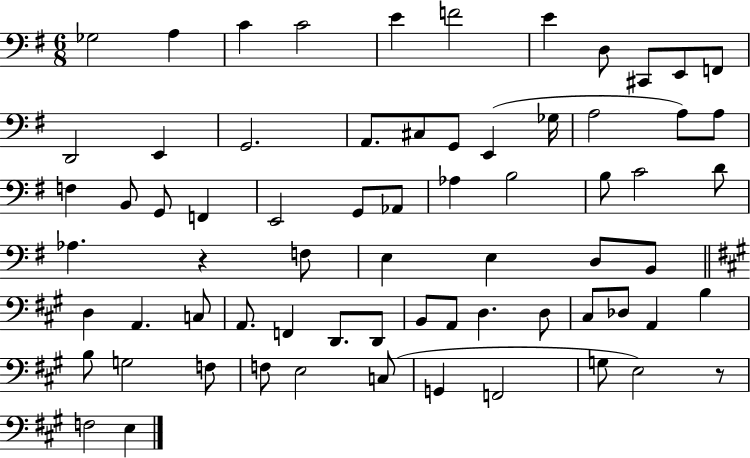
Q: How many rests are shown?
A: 2